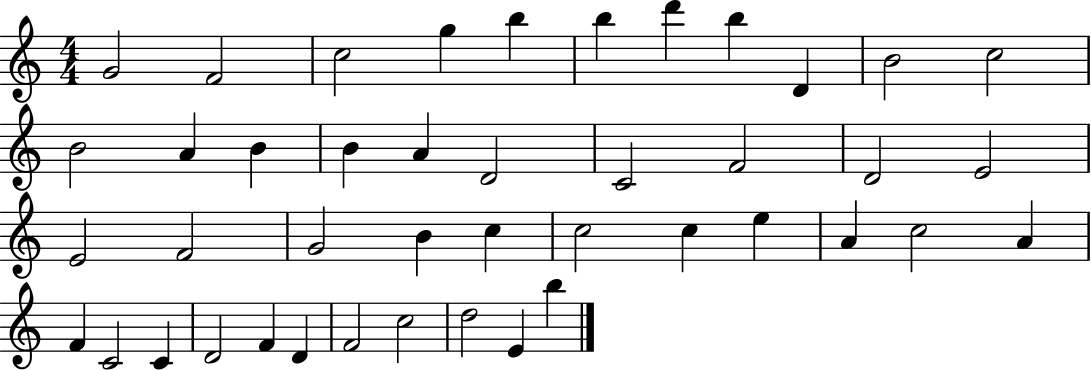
G4/h F4/h C5/h G5/q B5/q B5/q D6/q B5/q D4/q B4/h C5/h B4/h A4/q B4/q B4/q A4/q D4/h C4/h F4/h D4/h E4/h E4/h F4/h G4/h B4/q C5/q C5/h C5/q E5/q A4/q C5/h A4/q F4/q C4/h C4/q D4/h F4/q D4/q F4/h C5/h D5/h E4/q B5/q